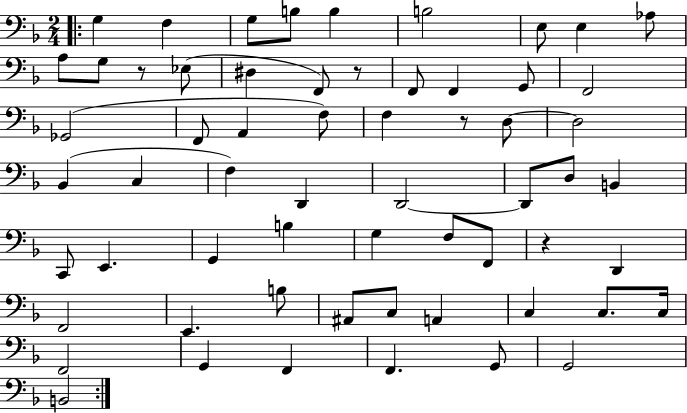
{
  \clef bass
  \numericTimeSignature
  \time 2/4
  \key f \major
  \repeat volta 2 { \bar ".|:" g4 f4 | g8 b8 b4 | b2 | e8 e4 aes8 | \break a8 g8 r8 ees8( | dis4 f,8) r8 | f,8 f,4 g,8 | f,2 | \break ges,2( | f,8 a,4 f8) | f4 r8 d8~ | d2 | \break bes,4( c4 | f4) d,4 | d,2~ | d,8 d8 b,4 | \break c,8 e,4. | g,4 b4 | g4 f8 f,8 | r4 d,4 | \break f,2 | e,4. b8 | ais,8 c8 a,4 | c4 c8. c16 | \break f,2 | g,4 f,4 | f,4. g,8 | g,2 | \break b,2 | }
}